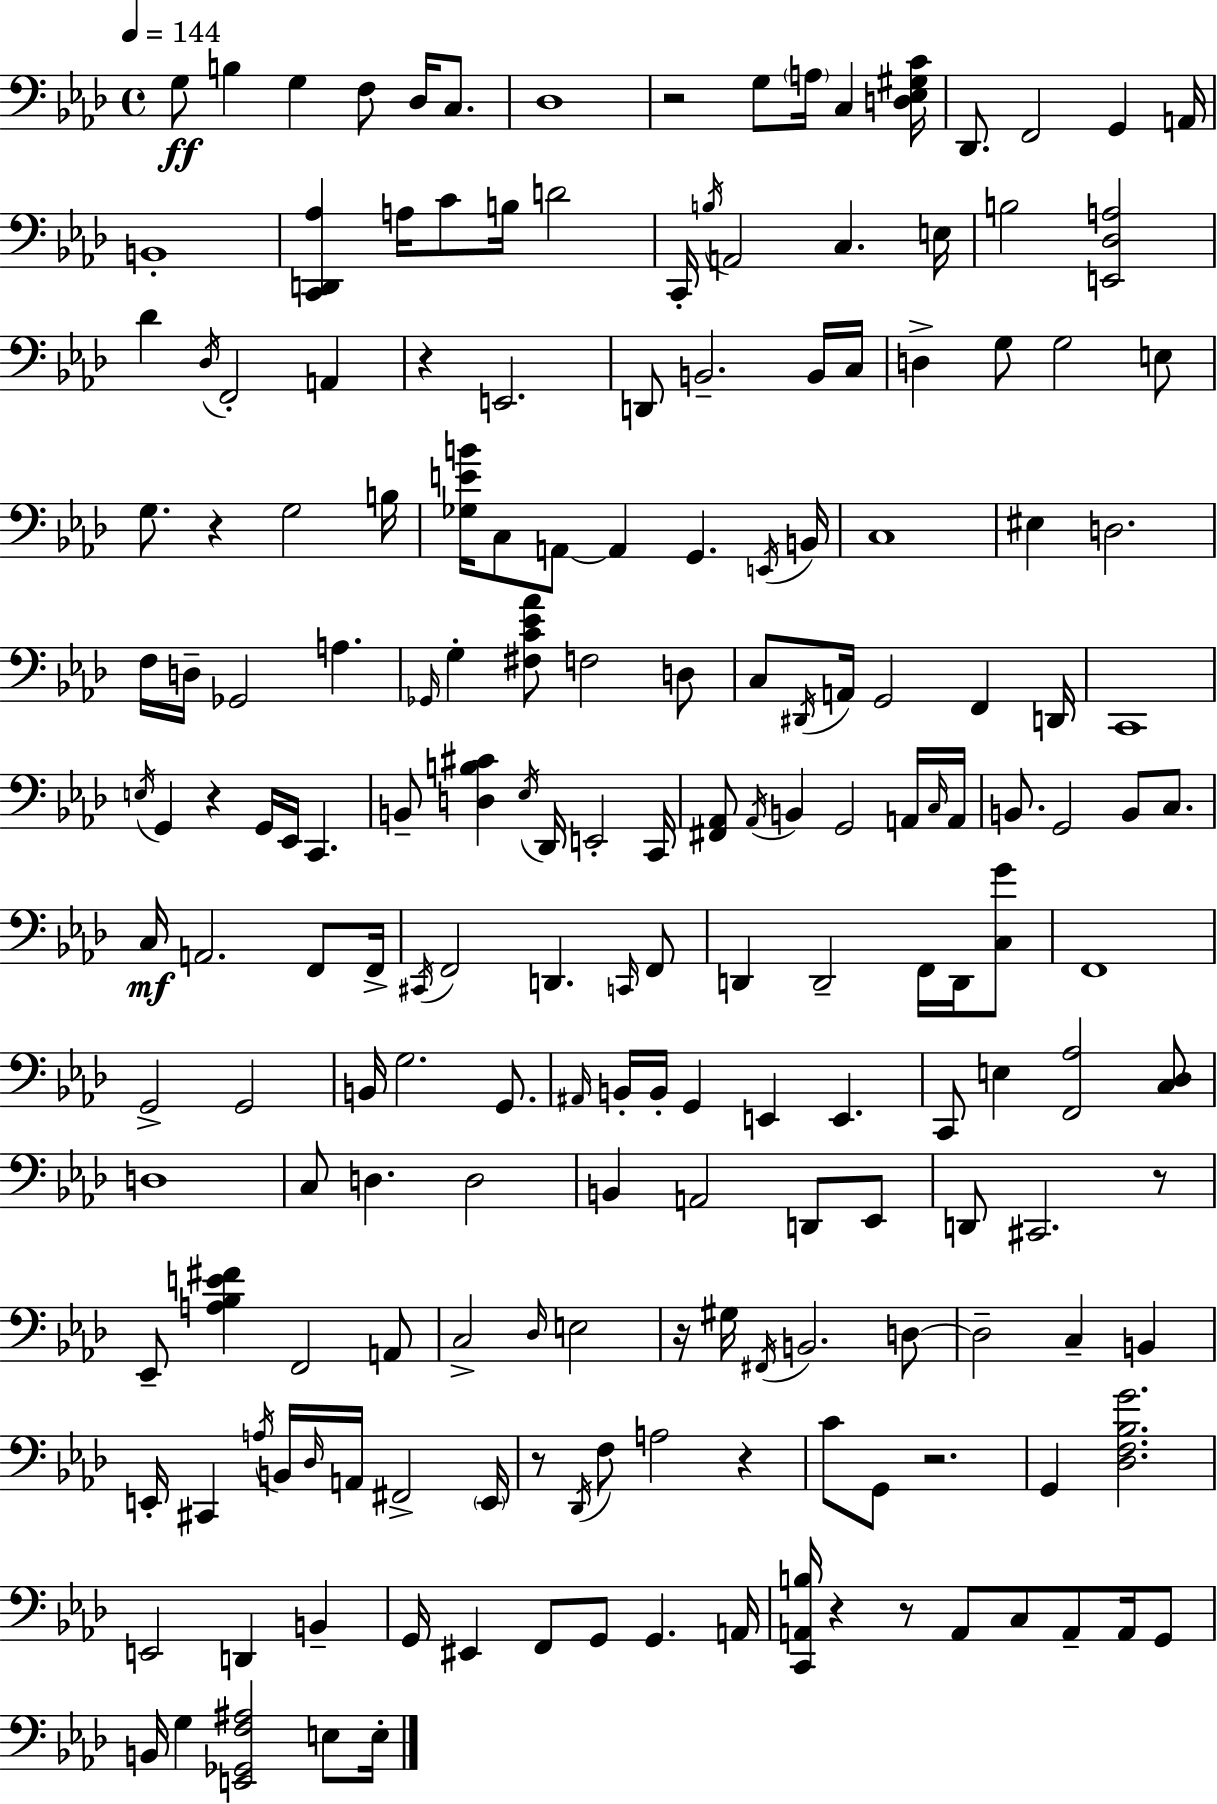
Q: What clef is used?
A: bass